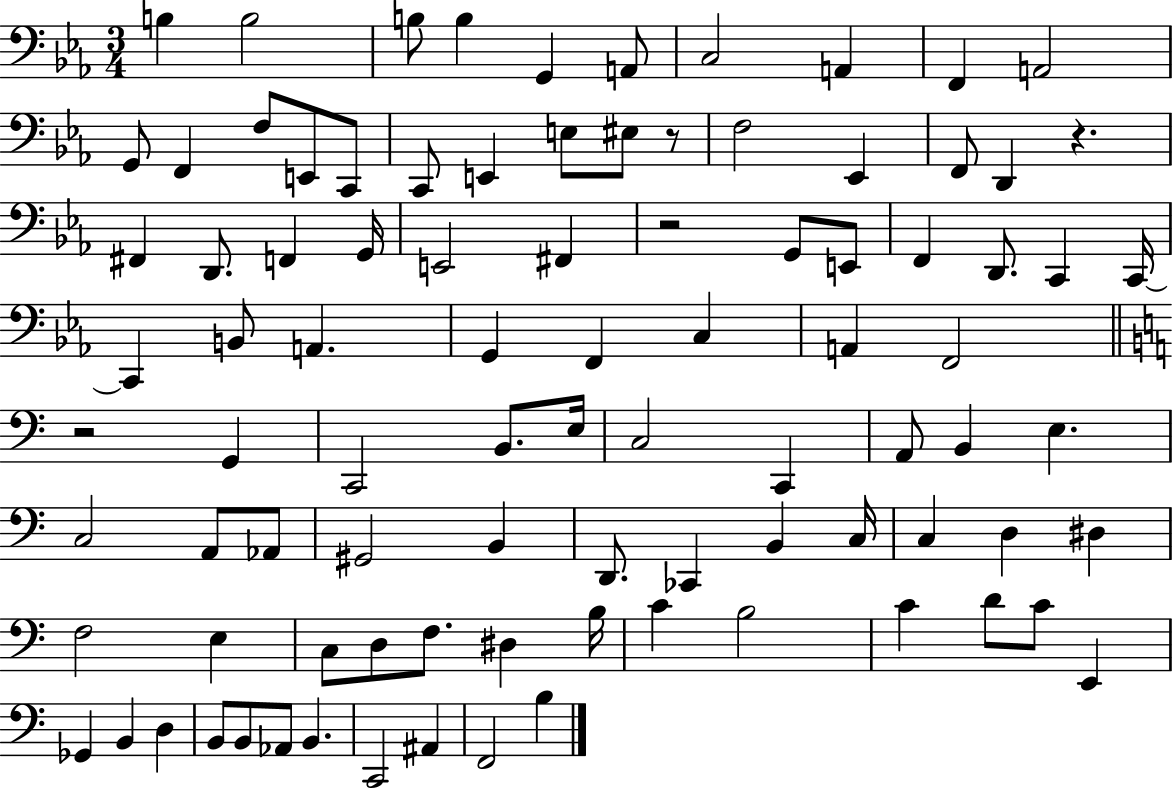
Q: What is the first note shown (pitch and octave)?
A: B3